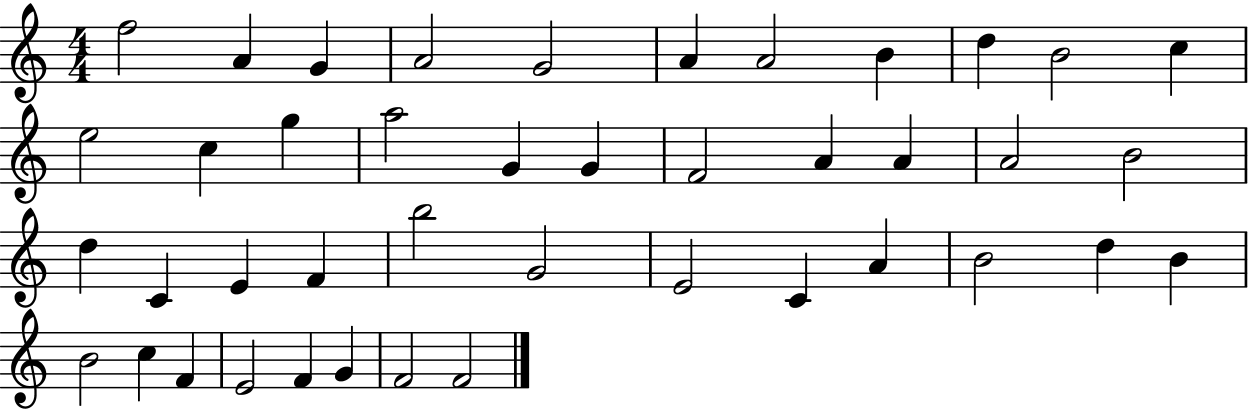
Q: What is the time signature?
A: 4/4